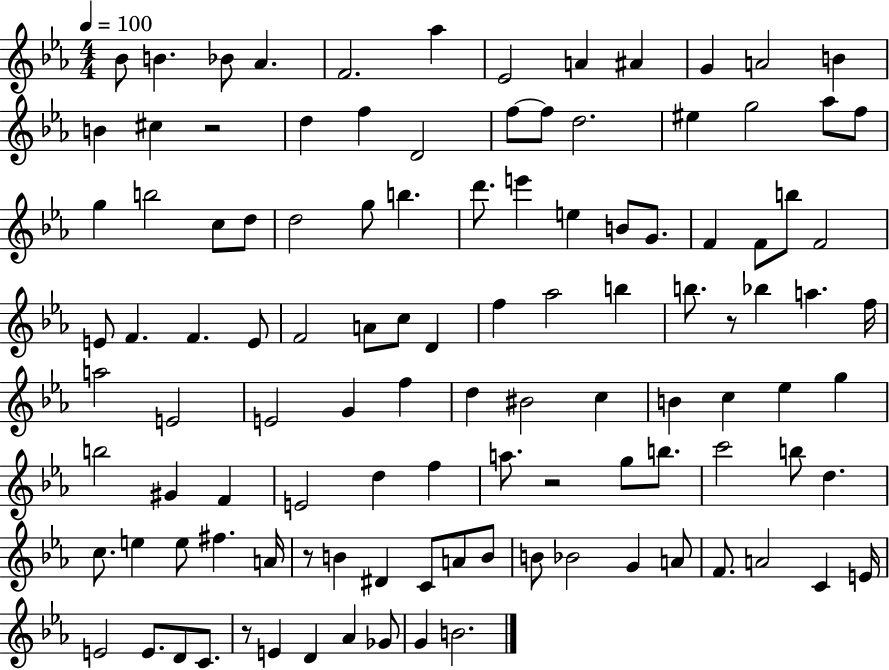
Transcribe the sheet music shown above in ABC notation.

X:1
T:
M:4/4
L:1/8
Q:1/4=100
K:Eb
B =B3 _B A3 | F6 a2 | E4 =A2 ^A2 | G2 =A4 =B2 |
=B2 ^c2 z4 | d2 f2 D4 | f- f d6 | ^e2 g4 a f |
g2 =b4 c d | d4 g =b3 | d'3/2 =e'2 =e2 =B G3/2 | F2 F =b F4 |
=E F3 F3 =E | F4 =A c D2 | f2 a4 =b2 | =b3/2 z _b2 =a3 f/2 |
=a4 =E4 | =E4 G2 f2 | d2 ^B4 c2 | =B2 c2 e2 g2 |
=b4 ^G2 F2 | =E4 d2 f2 | =a3/2 z4 g =b3/2 | c'4 =b d3 |
c3/2 =e2 =e ^f3 =A/2 | z =B2 ^D2 C =A =B | =B _B4 G2 =A | F3/2 =A4 C2 =E/2 |
=E4 =E3/2 D C3/2 | z =E2 D2 A2 _G | G2 =B6 |]